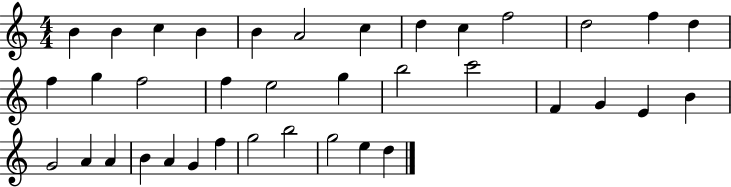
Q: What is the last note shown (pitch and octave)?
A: D5